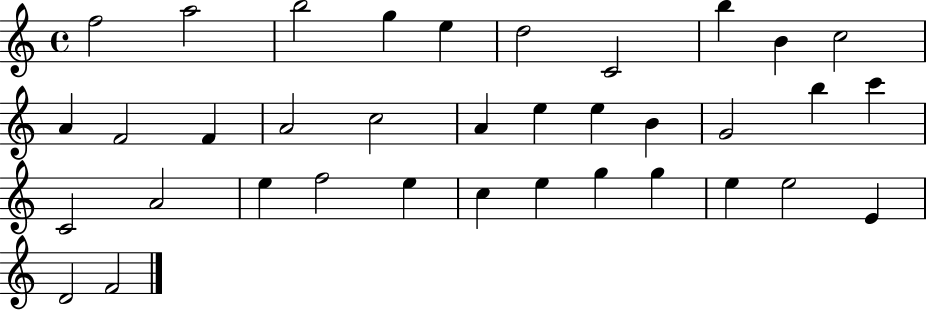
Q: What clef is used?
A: treble